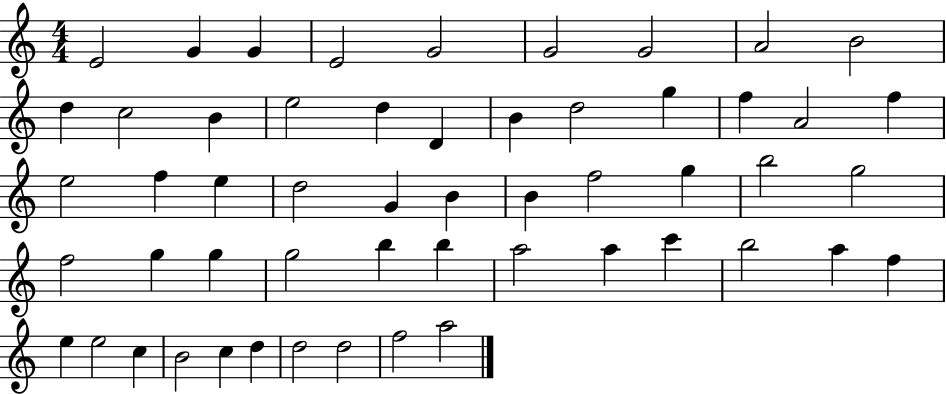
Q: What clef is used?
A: treble